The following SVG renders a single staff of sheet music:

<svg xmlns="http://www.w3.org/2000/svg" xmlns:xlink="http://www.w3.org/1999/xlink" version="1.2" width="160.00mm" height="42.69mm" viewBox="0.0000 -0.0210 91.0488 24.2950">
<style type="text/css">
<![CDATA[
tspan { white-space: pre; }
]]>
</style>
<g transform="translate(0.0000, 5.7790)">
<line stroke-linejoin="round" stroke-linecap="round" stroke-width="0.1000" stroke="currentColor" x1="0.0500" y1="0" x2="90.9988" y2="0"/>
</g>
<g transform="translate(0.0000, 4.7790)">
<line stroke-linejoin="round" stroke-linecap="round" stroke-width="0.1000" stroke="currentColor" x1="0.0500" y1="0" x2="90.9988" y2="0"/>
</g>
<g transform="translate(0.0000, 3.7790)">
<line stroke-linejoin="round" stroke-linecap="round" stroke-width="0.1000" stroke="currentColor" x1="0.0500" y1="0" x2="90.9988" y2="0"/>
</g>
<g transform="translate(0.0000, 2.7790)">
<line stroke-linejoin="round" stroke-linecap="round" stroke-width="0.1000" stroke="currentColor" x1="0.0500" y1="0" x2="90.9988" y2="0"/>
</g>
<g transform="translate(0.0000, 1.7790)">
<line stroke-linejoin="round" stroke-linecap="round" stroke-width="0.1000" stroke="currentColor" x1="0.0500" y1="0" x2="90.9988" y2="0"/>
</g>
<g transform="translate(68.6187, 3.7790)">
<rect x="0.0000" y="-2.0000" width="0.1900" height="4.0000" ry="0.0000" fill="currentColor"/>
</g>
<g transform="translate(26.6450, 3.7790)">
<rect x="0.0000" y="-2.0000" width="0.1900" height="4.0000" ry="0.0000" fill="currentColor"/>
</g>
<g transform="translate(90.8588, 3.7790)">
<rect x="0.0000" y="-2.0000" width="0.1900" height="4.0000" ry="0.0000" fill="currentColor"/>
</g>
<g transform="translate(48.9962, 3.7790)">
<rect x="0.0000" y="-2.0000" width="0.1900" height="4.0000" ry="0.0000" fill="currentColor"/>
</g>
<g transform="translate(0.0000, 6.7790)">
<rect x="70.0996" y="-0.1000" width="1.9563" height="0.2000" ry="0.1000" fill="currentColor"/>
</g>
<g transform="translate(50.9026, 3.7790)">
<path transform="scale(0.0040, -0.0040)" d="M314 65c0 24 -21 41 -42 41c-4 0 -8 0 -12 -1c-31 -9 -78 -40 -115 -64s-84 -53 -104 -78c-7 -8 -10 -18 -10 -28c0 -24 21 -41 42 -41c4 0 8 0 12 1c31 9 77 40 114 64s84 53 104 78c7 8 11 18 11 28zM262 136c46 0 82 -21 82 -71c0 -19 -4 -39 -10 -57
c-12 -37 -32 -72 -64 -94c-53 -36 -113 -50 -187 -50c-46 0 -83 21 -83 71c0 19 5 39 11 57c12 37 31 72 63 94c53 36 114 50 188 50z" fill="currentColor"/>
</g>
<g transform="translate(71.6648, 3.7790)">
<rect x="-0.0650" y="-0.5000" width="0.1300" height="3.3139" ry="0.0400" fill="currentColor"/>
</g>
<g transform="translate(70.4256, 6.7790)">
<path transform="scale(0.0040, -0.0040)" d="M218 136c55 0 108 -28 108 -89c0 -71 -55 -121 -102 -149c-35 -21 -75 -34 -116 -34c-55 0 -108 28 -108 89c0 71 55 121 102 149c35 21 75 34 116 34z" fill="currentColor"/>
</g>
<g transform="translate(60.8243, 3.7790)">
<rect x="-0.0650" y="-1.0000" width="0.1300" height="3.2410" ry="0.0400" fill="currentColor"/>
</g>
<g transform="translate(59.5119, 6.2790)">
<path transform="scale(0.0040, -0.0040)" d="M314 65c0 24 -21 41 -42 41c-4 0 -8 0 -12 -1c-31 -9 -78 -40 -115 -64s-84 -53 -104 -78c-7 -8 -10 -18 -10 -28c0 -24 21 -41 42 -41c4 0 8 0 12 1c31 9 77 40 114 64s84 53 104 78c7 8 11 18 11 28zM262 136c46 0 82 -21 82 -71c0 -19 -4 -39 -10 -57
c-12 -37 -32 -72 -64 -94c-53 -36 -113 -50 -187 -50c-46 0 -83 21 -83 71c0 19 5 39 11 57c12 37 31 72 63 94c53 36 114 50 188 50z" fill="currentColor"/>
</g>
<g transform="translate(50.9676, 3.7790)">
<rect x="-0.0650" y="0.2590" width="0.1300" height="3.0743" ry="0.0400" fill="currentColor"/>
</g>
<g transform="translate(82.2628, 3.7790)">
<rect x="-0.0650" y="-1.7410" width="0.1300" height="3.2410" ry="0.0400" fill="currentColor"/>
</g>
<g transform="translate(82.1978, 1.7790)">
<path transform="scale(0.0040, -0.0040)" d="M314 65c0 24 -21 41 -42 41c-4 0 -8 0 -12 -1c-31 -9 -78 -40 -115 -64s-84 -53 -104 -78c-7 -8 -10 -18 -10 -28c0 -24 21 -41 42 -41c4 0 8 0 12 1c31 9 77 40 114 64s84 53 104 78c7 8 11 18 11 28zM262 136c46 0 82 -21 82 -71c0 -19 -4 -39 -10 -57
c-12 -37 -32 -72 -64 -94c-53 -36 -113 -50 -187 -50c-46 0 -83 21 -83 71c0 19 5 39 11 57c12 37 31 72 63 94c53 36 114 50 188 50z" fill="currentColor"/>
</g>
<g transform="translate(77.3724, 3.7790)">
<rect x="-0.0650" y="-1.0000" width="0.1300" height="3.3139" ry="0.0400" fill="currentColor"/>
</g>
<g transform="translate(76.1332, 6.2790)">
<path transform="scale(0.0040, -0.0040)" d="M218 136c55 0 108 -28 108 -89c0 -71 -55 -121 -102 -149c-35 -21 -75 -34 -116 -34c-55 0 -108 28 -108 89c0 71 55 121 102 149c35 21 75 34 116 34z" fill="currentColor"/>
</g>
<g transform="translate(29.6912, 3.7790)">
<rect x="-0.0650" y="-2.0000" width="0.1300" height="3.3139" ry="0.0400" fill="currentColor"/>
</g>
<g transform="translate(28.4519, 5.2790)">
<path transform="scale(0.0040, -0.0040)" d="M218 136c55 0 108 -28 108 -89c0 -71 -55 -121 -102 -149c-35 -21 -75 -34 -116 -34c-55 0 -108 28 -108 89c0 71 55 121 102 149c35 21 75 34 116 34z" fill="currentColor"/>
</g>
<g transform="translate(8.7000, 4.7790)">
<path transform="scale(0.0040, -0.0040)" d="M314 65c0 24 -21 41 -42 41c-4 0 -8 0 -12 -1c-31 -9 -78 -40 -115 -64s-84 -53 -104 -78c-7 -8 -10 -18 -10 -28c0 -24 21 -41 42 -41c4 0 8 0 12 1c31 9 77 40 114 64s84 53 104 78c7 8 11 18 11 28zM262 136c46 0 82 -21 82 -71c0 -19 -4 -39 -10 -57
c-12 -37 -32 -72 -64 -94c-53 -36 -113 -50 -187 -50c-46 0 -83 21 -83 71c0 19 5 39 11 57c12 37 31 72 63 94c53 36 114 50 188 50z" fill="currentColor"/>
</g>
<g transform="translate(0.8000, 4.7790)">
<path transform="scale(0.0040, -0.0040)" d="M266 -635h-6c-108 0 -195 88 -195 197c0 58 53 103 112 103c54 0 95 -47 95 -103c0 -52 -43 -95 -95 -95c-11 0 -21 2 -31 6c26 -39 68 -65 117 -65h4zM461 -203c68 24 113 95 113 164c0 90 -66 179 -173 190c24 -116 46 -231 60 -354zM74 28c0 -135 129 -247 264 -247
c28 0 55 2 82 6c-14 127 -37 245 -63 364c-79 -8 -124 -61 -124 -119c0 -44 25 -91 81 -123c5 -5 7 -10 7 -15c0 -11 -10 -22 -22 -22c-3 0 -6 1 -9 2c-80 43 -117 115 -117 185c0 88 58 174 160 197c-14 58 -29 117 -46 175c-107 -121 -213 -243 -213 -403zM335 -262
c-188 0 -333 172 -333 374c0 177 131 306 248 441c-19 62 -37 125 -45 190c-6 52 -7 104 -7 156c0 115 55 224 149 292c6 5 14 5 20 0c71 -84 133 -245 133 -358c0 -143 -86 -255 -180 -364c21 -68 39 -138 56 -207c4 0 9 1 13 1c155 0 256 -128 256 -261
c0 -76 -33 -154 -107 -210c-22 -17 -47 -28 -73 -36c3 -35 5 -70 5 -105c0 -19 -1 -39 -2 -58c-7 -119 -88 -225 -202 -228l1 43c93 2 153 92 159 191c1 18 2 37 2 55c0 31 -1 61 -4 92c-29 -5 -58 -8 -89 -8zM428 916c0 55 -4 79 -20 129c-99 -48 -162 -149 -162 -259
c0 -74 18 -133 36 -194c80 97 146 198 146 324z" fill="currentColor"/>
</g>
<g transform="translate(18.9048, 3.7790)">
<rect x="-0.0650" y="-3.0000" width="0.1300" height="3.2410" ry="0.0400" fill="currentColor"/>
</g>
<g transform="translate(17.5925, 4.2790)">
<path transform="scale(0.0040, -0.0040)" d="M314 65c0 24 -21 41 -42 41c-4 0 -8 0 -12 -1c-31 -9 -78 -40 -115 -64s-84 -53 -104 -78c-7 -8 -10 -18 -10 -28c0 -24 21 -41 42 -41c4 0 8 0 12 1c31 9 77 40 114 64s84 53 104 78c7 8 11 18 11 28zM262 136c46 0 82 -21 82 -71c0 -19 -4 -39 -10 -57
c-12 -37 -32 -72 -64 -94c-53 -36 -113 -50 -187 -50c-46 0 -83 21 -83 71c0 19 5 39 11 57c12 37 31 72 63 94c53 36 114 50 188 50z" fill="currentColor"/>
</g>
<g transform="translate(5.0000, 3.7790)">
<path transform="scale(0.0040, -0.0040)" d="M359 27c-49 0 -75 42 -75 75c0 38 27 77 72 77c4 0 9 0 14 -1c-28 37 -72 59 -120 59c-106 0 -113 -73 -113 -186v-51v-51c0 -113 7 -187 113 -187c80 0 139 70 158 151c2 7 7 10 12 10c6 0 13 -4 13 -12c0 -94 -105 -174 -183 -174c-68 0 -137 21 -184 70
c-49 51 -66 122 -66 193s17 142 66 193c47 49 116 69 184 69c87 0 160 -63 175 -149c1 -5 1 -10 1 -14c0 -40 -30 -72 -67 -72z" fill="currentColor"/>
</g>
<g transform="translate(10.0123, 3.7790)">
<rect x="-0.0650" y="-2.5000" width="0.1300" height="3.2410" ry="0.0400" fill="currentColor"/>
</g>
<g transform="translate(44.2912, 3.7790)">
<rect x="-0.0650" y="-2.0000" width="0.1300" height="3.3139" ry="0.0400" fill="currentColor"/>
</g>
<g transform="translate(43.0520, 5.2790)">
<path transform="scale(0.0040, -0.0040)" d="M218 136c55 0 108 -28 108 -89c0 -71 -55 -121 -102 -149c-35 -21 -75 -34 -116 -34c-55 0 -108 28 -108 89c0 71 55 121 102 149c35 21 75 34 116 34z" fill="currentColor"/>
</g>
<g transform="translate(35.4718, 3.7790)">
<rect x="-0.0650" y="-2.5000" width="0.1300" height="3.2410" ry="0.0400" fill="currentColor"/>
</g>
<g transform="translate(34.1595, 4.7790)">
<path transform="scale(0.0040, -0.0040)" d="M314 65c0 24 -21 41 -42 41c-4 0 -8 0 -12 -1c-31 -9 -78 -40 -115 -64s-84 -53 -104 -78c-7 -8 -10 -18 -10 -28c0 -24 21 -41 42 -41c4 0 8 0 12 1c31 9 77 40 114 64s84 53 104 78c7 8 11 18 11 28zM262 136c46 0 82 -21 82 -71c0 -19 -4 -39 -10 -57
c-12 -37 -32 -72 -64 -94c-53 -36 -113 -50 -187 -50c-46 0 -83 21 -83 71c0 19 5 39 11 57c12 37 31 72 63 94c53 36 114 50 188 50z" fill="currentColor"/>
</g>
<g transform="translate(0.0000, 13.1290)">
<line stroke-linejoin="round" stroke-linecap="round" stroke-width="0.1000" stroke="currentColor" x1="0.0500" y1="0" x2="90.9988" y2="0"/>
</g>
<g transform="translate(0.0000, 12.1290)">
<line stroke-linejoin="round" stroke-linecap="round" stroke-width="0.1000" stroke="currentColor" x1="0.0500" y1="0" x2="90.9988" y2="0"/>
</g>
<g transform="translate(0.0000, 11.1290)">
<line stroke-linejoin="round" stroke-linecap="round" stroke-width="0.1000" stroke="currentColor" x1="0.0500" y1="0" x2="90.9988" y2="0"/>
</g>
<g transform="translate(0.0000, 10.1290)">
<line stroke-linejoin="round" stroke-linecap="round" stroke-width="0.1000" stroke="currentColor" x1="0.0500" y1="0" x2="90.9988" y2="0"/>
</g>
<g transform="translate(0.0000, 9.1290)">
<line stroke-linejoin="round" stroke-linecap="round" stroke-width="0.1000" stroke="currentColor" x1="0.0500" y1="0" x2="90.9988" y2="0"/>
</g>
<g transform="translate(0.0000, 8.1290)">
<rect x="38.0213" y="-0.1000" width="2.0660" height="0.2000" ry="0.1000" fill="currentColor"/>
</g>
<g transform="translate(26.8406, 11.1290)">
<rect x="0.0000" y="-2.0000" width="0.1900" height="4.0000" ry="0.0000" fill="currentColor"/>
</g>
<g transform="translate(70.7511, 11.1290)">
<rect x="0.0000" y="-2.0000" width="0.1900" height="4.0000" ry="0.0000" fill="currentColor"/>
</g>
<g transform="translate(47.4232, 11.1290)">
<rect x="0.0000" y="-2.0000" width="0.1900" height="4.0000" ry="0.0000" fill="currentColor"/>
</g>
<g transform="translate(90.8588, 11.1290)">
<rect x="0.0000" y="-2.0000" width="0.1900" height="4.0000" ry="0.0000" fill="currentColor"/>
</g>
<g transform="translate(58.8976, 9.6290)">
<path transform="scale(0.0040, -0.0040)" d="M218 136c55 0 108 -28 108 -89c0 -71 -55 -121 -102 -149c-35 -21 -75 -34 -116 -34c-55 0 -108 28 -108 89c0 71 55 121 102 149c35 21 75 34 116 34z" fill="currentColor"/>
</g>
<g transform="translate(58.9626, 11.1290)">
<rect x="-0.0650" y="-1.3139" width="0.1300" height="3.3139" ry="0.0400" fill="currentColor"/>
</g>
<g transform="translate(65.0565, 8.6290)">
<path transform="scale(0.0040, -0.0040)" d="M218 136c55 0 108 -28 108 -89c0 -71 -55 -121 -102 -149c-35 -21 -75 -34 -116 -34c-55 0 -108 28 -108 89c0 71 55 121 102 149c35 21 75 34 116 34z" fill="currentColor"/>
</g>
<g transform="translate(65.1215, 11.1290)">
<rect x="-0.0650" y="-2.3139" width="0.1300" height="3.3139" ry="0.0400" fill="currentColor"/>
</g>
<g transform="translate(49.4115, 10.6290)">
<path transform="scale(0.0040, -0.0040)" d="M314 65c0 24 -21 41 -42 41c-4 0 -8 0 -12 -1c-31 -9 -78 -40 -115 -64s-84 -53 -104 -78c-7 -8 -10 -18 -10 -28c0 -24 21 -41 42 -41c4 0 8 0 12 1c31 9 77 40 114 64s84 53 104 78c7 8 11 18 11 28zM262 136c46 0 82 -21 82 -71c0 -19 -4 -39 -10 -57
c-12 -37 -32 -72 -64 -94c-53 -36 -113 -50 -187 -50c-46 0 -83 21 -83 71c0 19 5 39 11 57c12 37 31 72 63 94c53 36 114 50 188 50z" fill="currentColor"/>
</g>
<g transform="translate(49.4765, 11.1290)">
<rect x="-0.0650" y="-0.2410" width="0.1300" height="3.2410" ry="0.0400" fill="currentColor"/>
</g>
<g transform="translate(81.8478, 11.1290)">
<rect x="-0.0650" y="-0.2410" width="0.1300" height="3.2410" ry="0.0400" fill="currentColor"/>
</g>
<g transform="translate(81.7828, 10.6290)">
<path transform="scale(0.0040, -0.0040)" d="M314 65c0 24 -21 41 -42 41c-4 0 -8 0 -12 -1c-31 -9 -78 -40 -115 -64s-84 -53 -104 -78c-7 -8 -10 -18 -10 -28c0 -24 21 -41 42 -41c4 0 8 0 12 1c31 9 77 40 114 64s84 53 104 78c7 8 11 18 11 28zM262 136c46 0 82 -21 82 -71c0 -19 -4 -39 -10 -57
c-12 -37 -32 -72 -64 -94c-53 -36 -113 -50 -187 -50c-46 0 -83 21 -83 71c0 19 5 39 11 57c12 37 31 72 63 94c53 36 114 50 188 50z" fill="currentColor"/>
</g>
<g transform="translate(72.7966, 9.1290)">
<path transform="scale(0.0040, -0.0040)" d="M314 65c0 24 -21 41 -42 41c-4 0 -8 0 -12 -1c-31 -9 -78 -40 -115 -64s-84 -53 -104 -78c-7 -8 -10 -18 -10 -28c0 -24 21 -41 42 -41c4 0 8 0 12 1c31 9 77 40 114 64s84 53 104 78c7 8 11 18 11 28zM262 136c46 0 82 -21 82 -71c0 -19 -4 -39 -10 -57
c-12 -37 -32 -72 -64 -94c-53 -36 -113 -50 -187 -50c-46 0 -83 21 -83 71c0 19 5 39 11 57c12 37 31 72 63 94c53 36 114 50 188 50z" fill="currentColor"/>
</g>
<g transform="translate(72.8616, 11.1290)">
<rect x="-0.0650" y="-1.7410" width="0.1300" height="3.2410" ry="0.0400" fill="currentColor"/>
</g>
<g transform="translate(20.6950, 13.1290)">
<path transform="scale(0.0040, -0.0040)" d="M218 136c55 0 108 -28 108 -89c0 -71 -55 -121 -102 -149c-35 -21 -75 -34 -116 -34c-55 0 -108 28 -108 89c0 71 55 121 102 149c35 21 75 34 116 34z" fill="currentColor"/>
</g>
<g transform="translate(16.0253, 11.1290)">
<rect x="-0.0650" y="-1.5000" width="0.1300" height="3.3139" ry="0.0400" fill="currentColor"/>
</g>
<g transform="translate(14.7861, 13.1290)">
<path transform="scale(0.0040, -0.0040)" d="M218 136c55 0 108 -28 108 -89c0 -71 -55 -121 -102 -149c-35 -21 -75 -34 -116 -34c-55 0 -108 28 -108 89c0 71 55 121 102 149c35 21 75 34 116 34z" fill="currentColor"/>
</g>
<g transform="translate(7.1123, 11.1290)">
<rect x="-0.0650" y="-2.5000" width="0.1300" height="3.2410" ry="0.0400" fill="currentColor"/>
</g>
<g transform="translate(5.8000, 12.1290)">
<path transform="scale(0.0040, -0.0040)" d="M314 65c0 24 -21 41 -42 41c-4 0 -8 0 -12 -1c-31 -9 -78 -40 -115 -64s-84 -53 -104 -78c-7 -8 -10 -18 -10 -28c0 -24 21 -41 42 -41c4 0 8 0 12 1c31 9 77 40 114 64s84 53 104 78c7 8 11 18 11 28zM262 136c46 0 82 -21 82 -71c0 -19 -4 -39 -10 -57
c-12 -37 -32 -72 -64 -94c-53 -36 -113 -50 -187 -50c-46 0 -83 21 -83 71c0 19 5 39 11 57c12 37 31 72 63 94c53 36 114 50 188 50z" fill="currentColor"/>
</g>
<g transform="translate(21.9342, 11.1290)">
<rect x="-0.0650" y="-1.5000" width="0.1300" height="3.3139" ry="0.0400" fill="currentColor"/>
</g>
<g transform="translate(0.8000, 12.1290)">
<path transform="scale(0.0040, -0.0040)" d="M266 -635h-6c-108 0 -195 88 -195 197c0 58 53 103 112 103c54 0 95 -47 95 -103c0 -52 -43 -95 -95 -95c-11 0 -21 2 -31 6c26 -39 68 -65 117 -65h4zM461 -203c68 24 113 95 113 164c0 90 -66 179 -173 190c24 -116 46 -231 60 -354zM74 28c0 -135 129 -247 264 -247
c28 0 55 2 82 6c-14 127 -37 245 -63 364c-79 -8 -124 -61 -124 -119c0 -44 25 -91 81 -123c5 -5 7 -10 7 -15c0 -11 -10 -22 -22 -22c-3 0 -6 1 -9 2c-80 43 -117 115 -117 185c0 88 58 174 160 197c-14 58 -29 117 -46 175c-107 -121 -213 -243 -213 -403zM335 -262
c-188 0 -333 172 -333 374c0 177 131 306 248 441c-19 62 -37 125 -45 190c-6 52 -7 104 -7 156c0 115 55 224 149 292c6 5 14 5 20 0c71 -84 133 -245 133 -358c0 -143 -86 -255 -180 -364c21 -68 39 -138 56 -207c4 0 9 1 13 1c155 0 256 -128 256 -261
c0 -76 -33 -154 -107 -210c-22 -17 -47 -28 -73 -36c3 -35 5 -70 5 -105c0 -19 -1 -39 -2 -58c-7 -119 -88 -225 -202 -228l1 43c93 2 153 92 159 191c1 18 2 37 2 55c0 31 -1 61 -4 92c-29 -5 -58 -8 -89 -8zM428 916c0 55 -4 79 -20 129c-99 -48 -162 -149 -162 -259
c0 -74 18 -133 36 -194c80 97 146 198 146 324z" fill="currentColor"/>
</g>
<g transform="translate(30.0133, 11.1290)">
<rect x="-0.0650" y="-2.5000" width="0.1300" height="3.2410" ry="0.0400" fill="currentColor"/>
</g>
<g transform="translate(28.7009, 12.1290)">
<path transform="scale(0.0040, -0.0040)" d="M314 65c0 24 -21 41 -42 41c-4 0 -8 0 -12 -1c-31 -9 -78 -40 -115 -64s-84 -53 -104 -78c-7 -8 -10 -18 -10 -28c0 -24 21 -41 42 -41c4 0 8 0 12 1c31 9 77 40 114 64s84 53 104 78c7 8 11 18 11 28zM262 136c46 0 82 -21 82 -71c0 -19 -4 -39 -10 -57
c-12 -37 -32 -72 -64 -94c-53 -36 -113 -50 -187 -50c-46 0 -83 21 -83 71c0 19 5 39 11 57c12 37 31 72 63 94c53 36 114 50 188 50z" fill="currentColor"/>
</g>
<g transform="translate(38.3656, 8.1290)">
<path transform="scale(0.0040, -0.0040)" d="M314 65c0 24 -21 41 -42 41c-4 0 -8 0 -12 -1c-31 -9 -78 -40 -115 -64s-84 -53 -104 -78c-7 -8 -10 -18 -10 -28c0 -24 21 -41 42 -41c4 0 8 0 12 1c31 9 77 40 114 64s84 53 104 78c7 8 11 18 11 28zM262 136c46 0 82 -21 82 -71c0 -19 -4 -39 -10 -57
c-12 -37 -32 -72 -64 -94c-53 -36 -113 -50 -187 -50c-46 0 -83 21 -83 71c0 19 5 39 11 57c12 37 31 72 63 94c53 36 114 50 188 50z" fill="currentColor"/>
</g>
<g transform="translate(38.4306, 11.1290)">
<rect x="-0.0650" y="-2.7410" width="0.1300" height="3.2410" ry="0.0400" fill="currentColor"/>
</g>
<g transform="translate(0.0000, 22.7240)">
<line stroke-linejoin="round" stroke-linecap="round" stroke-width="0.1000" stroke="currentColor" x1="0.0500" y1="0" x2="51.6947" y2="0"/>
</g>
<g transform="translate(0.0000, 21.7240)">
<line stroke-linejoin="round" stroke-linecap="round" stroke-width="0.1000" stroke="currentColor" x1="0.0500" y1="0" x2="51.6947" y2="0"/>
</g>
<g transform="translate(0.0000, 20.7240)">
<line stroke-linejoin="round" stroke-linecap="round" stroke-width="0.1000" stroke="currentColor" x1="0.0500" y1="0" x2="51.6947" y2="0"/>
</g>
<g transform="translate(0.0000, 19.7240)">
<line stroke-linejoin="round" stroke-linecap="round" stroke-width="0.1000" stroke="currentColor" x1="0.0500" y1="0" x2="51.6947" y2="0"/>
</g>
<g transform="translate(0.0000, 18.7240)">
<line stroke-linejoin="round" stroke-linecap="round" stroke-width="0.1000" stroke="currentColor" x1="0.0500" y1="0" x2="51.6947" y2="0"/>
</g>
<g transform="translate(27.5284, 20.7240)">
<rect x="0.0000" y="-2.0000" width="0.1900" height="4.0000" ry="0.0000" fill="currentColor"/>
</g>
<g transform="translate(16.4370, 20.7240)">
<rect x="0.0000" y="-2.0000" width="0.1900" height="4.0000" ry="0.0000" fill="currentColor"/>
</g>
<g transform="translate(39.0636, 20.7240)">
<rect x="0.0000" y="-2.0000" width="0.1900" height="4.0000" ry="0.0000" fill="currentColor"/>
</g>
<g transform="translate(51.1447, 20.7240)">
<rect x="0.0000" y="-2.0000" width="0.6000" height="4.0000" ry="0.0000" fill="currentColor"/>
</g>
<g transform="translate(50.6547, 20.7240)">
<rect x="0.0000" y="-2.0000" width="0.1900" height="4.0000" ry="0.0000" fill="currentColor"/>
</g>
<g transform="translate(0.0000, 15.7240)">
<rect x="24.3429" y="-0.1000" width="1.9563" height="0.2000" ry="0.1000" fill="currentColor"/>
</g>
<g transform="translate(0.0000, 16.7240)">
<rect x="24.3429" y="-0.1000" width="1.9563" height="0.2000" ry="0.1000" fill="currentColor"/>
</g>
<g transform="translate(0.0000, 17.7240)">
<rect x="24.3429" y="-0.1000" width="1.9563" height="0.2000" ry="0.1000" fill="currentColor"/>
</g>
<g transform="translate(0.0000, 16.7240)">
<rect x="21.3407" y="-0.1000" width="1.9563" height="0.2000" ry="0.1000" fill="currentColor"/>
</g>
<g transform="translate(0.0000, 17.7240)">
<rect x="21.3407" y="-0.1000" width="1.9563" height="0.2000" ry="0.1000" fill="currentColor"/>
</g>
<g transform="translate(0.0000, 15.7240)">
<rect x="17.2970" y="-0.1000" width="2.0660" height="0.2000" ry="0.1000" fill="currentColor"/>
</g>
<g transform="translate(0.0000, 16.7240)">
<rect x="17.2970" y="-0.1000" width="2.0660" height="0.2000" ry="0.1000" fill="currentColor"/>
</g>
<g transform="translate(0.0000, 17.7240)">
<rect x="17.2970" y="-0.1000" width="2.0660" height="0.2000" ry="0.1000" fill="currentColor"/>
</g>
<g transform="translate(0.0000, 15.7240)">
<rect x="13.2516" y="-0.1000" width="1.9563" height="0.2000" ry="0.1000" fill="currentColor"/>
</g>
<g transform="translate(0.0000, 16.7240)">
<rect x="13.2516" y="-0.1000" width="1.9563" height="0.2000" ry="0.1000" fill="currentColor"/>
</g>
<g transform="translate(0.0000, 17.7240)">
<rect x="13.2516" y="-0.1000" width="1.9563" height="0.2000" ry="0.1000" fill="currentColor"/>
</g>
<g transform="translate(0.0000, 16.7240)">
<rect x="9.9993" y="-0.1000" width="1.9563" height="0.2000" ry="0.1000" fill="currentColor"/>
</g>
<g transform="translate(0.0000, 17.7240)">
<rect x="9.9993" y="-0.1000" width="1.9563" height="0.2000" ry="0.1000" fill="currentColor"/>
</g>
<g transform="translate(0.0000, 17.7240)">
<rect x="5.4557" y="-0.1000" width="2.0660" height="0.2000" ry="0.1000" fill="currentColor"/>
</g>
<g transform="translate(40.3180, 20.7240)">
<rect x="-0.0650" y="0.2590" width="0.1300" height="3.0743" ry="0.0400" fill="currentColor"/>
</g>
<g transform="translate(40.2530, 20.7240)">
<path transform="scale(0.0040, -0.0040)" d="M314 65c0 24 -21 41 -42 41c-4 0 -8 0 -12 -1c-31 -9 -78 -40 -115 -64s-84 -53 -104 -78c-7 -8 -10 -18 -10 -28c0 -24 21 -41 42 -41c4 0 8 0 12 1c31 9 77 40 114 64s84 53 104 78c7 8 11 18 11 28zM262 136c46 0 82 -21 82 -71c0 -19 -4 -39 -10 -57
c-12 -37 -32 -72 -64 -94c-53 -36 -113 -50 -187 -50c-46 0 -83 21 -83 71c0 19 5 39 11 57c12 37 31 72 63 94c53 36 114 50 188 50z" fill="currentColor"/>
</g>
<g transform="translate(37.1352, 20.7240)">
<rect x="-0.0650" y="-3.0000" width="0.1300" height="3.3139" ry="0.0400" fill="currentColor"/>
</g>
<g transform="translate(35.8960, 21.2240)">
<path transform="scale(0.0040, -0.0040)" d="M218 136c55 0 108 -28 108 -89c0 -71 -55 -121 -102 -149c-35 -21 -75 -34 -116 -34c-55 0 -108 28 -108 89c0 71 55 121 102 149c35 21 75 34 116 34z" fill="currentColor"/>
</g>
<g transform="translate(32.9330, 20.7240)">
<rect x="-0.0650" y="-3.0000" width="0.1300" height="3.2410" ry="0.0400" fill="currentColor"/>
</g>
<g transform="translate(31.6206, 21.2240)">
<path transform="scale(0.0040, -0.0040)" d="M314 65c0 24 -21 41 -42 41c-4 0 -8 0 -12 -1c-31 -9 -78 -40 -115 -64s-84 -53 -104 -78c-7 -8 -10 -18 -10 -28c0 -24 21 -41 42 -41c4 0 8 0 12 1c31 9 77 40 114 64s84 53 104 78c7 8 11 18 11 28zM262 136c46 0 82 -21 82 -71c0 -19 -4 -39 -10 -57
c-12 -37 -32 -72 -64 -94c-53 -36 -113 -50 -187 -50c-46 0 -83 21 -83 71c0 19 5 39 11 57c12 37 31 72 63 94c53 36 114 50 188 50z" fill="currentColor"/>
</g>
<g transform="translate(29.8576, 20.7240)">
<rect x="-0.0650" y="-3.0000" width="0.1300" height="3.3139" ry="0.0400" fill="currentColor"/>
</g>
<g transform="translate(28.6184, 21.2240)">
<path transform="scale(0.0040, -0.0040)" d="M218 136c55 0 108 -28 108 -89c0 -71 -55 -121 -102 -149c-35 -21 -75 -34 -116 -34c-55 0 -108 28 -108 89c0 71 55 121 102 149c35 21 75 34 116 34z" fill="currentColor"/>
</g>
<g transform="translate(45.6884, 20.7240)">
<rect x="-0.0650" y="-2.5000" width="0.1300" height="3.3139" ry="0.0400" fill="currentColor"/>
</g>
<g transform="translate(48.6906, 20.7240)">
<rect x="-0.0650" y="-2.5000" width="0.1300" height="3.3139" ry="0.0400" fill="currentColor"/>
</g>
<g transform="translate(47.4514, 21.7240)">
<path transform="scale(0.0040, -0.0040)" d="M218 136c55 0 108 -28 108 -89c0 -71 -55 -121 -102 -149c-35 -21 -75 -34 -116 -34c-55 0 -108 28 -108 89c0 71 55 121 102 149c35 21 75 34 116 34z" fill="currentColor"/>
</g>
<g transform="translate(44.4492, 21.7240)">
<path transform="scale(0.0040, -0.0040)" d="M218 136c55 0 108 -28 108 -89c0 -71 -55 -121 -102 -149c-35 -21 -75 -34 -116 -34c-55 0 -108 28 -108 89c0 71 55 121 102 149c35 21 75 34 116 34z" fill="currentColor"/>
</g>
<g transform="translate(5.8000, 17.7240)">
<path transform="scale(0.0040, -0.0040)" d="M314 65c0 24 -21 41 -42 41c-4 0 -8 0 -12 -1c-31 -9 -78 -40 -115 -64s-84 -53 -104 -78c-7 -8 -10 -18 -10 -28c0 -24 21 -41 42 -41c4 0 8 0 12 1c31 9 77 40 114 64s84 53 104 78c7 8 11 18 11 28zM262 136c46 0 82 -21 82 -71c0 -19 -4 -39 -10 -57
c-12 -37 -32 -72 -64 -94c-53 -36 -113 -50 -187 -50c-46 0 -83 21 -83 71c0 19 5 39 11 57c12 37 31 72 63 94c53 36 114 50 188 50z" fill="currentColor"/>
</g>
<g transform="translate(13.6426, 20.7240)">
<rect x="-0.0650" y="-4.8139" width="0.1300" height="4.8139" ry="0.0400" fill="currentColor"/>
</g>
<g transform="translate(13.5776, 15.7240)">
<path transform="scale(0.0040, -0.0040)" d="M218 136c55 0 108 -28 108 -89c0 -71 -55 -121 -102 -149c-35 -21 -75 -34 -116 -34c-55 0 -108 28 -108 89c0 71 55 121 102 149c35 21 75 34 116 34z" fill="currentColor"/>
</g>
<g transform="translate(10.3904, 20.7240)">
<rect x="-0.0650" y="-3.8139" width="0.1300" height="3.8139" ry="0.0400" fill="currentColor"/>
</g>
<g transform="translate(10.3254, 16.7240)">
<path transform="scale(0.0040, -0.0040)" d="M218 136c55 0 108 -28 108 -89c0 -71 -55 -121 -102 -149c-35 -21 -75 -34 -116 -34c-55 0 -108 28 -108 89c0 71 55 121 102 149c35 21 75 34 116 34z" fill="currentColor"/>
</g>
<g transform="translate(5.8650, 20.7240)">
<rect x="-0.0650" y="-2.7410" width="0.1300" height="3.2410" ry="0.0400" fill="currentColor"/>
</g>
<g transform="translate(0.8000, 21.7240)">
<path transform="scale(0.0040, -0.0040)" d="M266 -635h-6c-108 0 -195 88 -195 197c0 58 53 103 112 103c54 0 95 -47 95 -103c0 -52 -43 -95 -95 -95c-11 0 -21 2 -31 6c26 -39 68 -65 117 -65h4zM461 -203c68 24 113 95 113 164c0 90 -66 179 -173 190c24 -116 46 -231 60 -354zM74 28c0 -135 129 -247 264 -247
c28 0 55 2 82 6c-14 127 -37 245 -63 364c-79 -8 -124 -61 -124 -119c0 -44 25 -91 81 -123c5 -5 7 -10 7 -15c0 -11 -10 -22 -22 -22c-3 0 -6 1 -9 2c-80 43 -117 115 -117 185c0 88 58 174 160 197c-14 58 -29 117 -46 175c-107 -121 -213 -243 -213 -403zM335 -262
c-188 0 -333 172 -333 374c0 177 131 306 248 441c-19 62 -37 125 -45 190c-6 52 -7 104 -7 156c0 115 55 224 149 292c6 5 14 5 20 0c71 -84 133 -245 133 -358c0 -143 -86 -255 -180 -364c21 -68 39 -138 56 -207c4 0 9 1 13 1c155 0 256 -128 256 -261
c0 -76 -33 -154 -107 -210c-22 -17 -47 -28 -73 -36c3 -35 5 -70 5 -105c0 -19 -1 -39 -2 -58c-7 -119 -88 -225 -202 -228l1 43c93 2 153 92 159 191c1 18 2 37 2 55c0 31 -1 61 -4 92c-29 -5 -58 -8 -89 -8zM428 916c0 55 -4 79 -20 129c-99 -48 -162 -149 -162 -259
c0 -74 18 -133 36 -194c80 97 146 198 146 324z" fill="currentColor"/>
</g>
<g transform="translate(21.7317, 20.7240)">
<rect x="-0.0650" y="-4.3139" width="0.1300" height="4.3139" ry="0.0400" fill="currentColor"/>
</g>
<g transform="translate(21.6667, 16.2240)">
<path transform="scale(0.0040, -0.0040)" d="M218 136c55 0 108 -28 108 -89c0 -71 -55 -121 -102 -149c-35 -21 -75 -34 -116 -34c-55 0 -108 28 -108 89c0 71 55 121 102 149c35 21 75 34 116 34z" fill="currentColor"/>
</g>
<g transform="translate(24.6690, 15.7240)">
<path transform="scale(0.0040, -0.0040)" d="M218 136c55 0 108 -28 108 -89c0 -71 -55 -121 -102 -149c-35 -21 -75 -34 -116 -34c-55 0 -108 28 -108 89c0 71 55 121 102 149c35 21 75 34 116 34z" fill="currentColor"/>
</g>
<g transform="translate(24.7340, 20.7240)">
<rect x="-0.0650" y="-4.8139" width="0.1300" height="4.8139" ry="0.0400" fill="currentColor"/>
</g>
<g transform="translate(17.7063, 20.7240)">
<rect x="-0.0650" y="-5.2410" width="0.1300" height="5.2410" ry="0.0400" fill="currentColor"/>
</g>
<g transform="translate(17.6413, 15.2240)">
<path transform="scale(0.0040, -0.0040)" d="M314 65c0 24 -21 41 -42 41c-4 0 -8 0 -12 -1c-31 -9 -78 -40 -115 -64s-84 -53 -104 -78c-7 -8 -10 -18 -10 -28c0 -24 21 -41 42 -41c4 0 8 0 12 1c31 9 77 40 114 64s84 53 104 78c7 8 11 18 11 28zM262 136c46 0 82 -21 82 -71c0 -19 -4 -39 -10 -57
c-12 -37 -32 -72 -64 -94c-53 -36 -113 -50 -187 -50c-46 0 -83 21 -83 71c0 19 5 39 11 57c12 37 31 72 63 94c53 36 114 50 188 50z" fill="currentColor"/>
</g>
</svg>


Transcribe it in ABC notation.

X:1
T:
M:C
L:1/8
K:C
G4 A4 | F2 G4 F2 | B4 D4 | C2 D2 f4 |
G4 E2 E2 | G4 a4 | c4 e2 g2 | f4 c4 |
a4 c'2 e'2 | f'4 d'2 e'2 | A2 A4 A2 | B4 G2 G2 |]